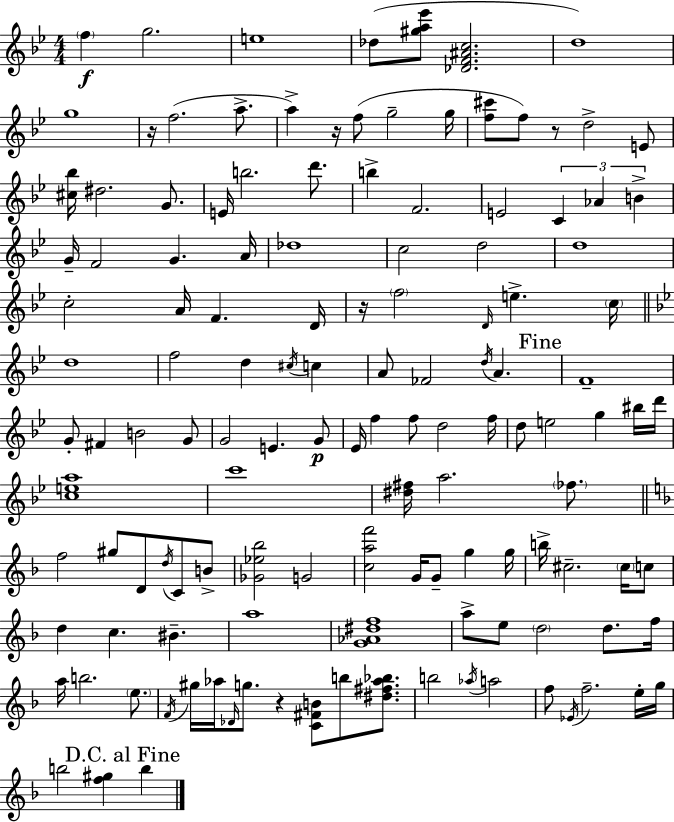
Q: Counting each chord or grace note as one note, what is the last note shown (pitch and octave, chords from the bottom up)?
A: B5